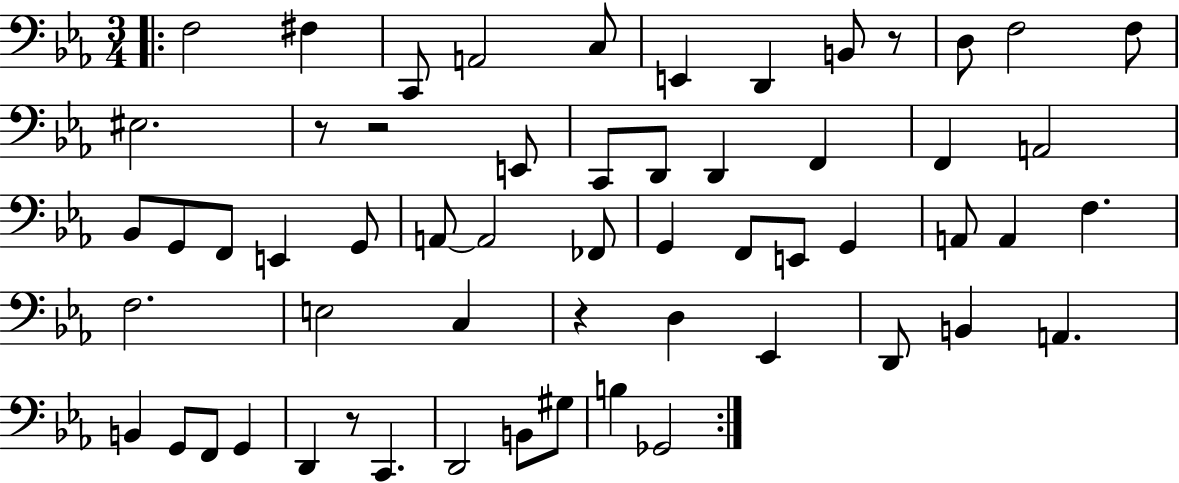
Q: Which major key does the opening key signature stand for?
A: Eb major